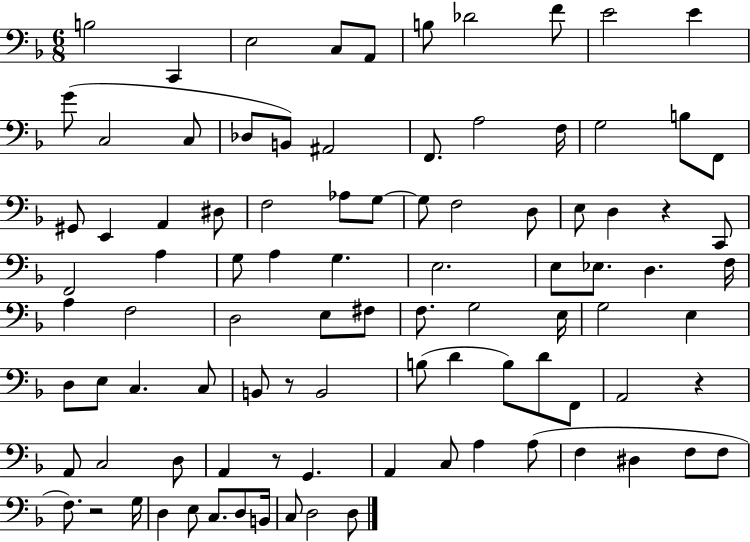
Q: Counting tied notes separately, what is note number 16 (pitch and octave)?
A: A#2